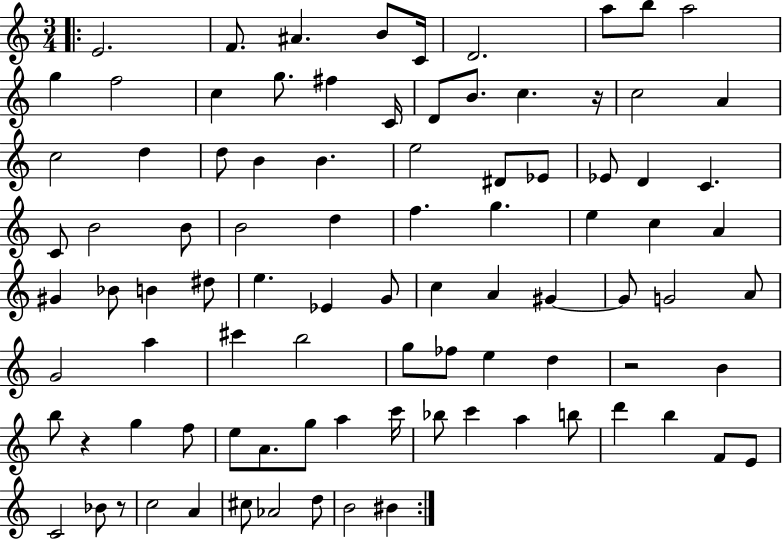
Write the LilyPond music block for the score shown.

{
  \clef treble
  \numericTimeSignature
  \time 3/4
  \key c \major
  \repeat volta 2 { \bar ".|:" e'2. | f'8. ais'4. b'8 c'16 | d'2. | a''8 b''8 a''2 | \break g''4 f''2 | c''4 g''8. fis''4 c'16 | d'8 b'8. c''4. r16 | c''2 a'4 | \break c''2 d''4 | d''8 b'4 b'4. | e''2 dis'8 ees'8 | ees'8 d'4 c'4. | \break c'8 b'2 b'8 | b'2 d''4 | f''4. g''4. | e''4 c''4 a'4 | \break gis'4 bes'8 b'4 dis''8 | e''4. ees'4 g'8 | c''4 a'4 gis'4~ | gis'8 g'2 a'8 | \break g'2 a''4 | cis'''4 b''2 | g''8 fes''8 e''4 d''4 | r2 b'4 | \break b''8 r4 g''4 f''8 | e''8 a'8. g''8 a''4 c'''16 | bes''8 c'''4 a''4 b''8 | d'''4 b''4 f'8 e'8 | \break c'2 bes'8 r8 | c''2 a'4 | cis''8 aes'2 d''8 | b'2 bis'4 | \break }
}